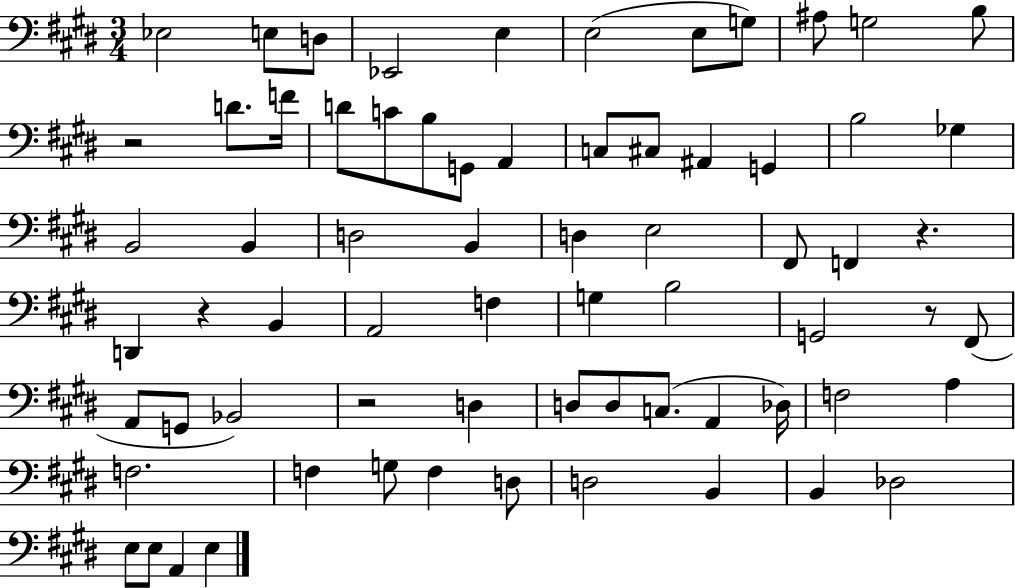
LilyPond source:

{
  \clef bass
  \numericTimeSignature
  \time 3/4
  \key e \major
  ees2 e8 d8 | ees,2 e4 | e2( e8 g8) | ais8 g2 b8 | \break r2 d'8. f'16 | d'8 c'8 b8 g,8 a,4 | c8 cis8 ais,4 g,4 | b2 ges4 | \break b,2 b,4 | d2 b,4 | d4 e2 | fis,8 f,4 r4. | \break d,4 r4 b,4 | a,2 f4 | g4 b2 | g,2 r8 fis,8( | \break a,8 g,8 bes,2) | r2 d4 | d8 d8 c8.( a,4 des16) | f2 a4 | \break f2. | f4 g8 f4 d8 | d2 b,4 | b,4 des2 | \break e8 e8 a,4 e4 | \bar "|."
}